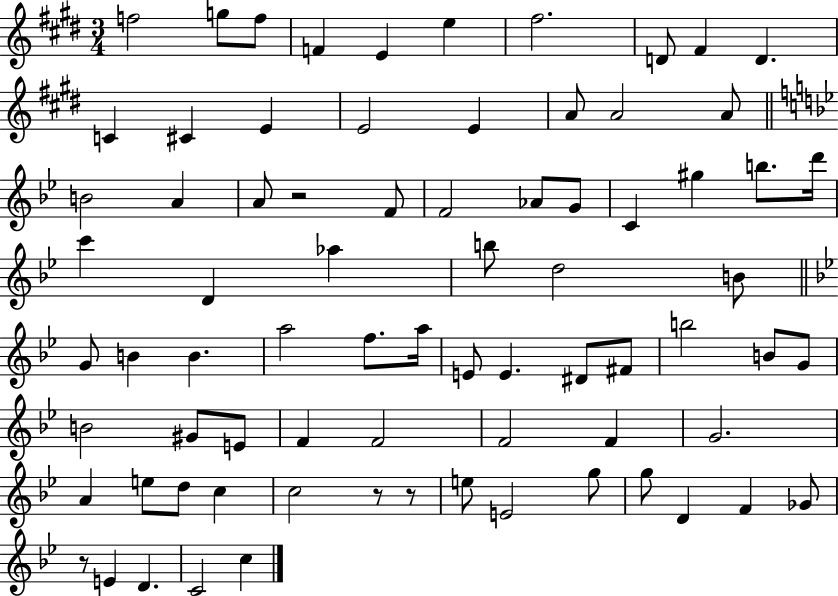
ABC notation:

X:1
T:
M:3/4
L:1/8
K:E
=f4 =g =f | =F2 E2 e2 | f6 | =D F2 =D3 |
=C2 ^C2 E2 | E4 E2 | A A4 A ||
K:Bb
=B4 A2 | A z4 F | F4 _A G | C2 ^g2 =b3/2 d'/2 |
c'2 D2 _a2 | =b d4 =B ||
K:Bb
G =B2 =B3 | a4 f3/2 a/2 | =E =E3 ^D ^F | =b4 =B G |
=B4 ^G =E | F2 F4 | F4 F2 | G6 |
A2 =e d c2 | c4 z z | =e =E4 g | g D2 F2 _G |
z =E2 D3 | C4 c2 |]